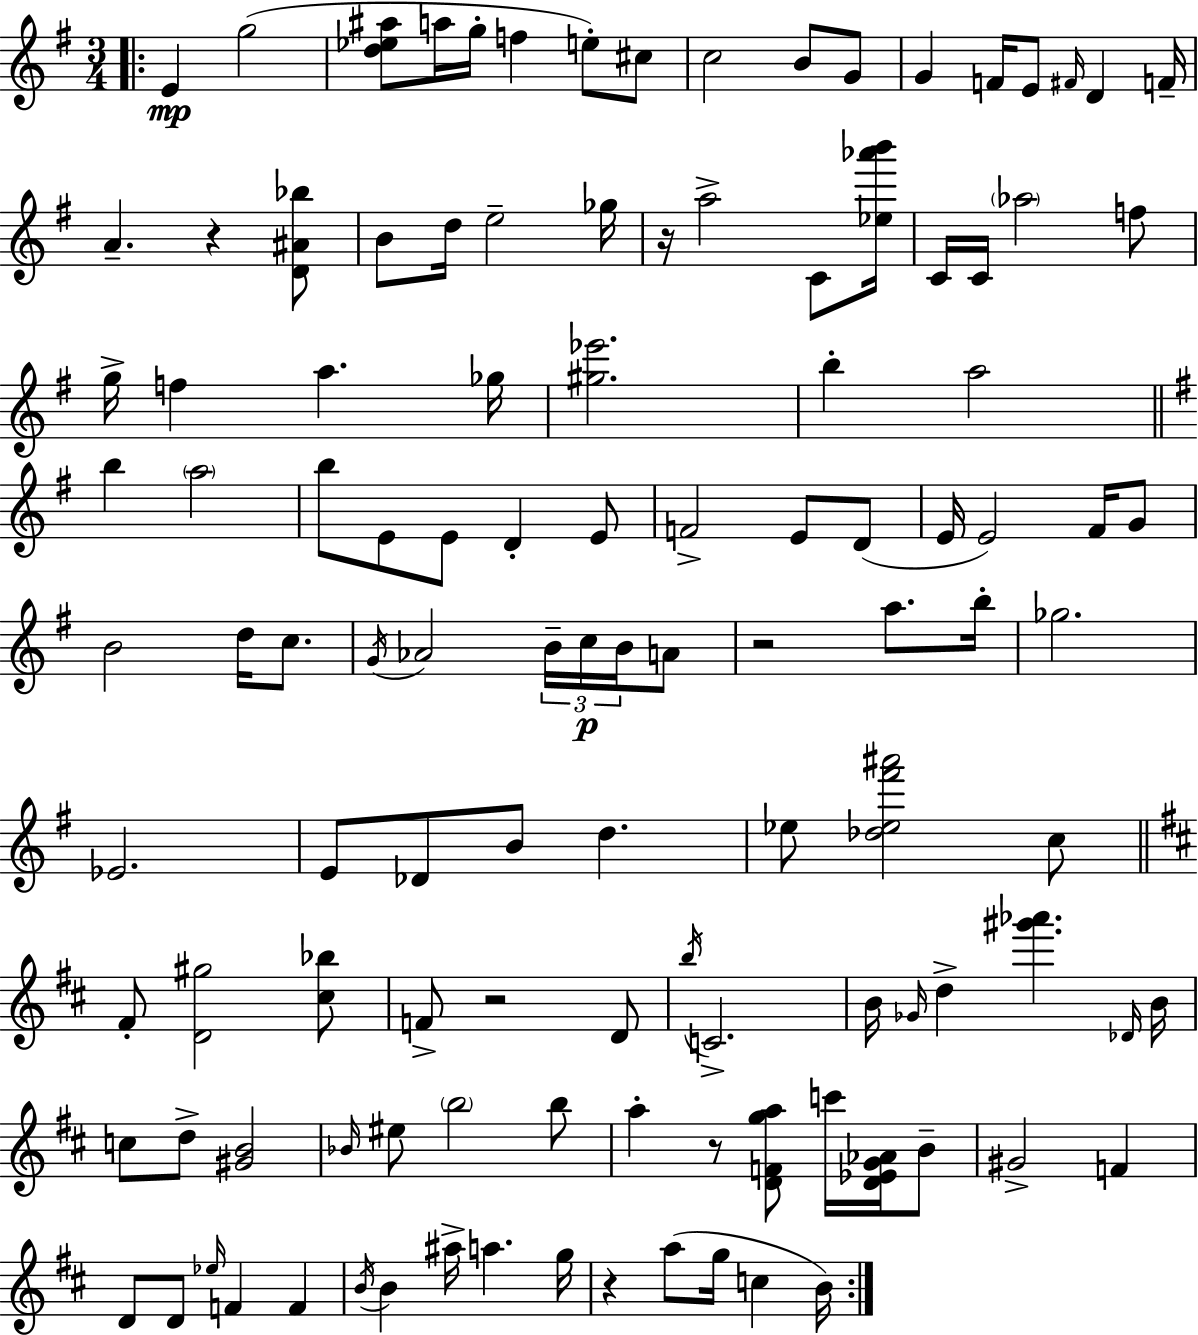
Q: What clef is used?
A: treble